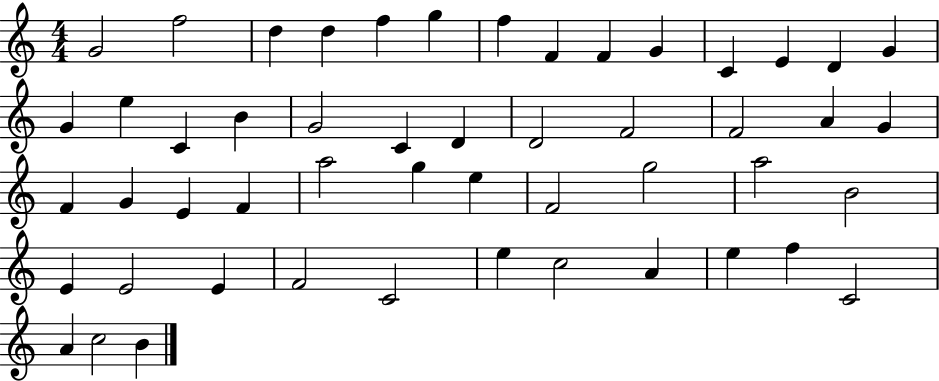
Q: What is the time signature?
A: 4/4